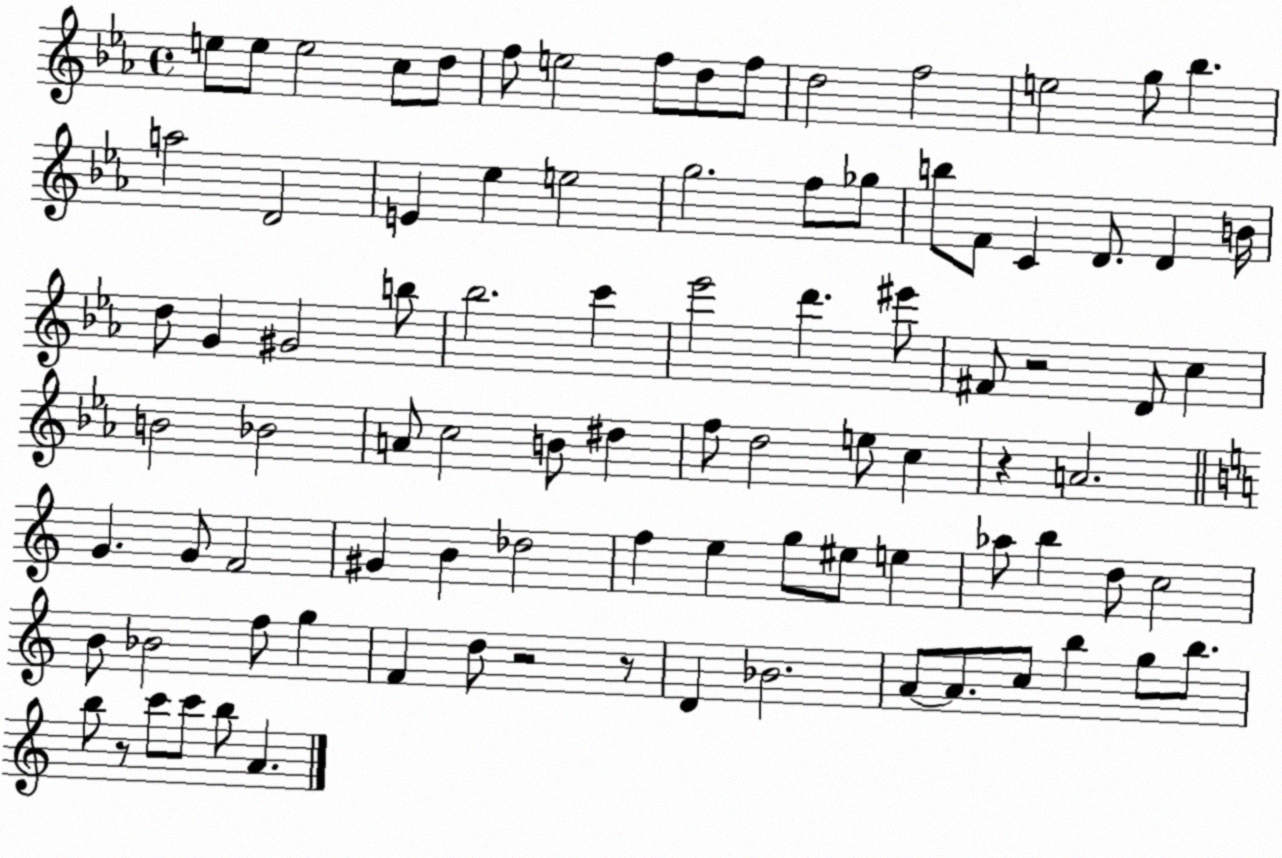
X:1
T:
M:C
L:1/8
K:Eb
=e =e =e4 c d | f =e4 f d f | d4 f4 | =e4 g b3 |
=a4 D4 | =E2 _e2 =e4 | g6 f _g | =b F C2 D3/2 D2 =B/2 |
d G2 ^G4 =b | b6 c'2 | e'4 d'3 ^e' | ^F z4 D c2 |
=B4 _B4 | =A c4 =B ^d2 | f d4 =e c2 | z2 =A6 ||
K:C
G3 G F4 | ^G2 B2 _d4 | f2 e2 g ^e =e2 | _a b2 d c4 |
B _B4 f g2 | F2 d z4 z | D2 _B6 | A- A3/2 c b2 g b3/2 |
b z c' c' b A3 |]